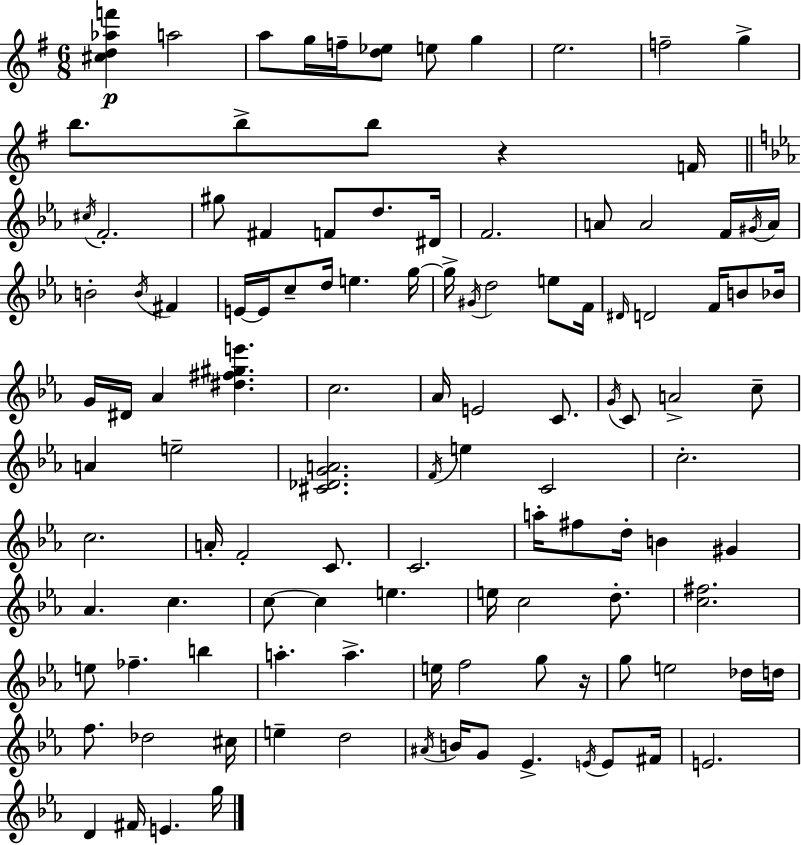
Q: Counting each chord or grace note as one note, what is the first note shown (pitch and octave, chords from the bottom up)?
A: [C#5,D5,Ab5,F6]